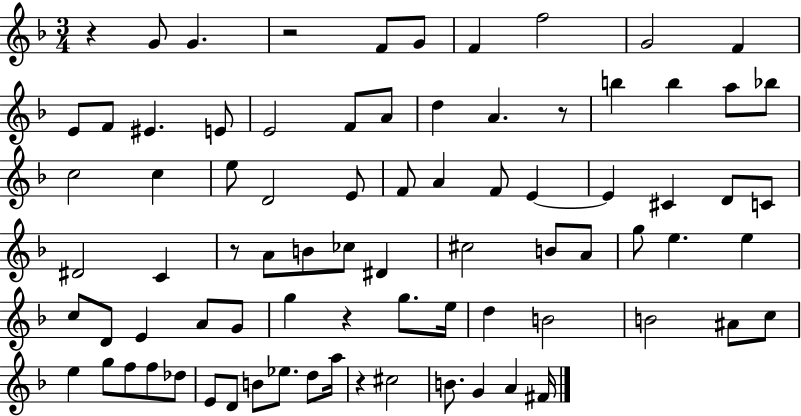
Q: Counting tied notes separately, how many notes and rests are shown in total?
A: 81